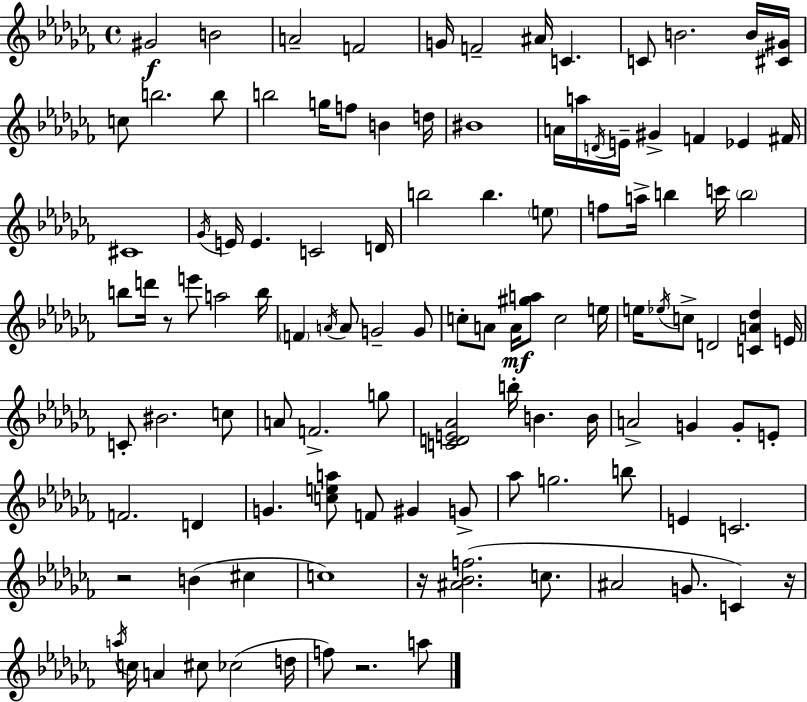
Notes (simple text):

G#4/h B4/h A4/h F4/h G4/s F4/h A#4/s C4/q. C4/e B4/h. B4/s [C#4,G#4]/s C5/e B5/h. B5/e B5/h G5/s F5/e B4/q D5/s B#4/w A4/s A5/s {D4/s} E4/s G#4/q F4/q Eb4/q F#4/s C#4/w {Gb4/s} E4/s E4/q. C4/h D4/s B5/h B5/q. E5/e F5/e A5/s B5/q C6/s B5/h B5/e D6/s R/e E6/e A5/h B5/s F4/q {A4/s} A4/e G4/h G4/e C5/e A4/e A4/s [G#5,A5]/e C5/h E5/s E5/s {Eb5/s} C5/e D4/h [C4,A4,Db5]/q E4/s C4/e B#4/h. C5/e A4/e F4/h. G5/e [C4,D4,E4,Ab4]/h B5/s B4/q. B4/s A4/h G4/q G4/e E4/e F4/h. D4/q G4/q. [C5,E5,A5]/e F4/e G#4/q G4/e Ab5/e G5/h. B5/e E4/q C4/h. R/h B4/q C#5/q C5/w R/s [A#4,Bb4,F5]/h. C5/e. A#4/h G4/e. C4/q R/s {A5/s} C5/s A4/q C#5/e Cb5/h D5/s F5/e R/h. A5/e